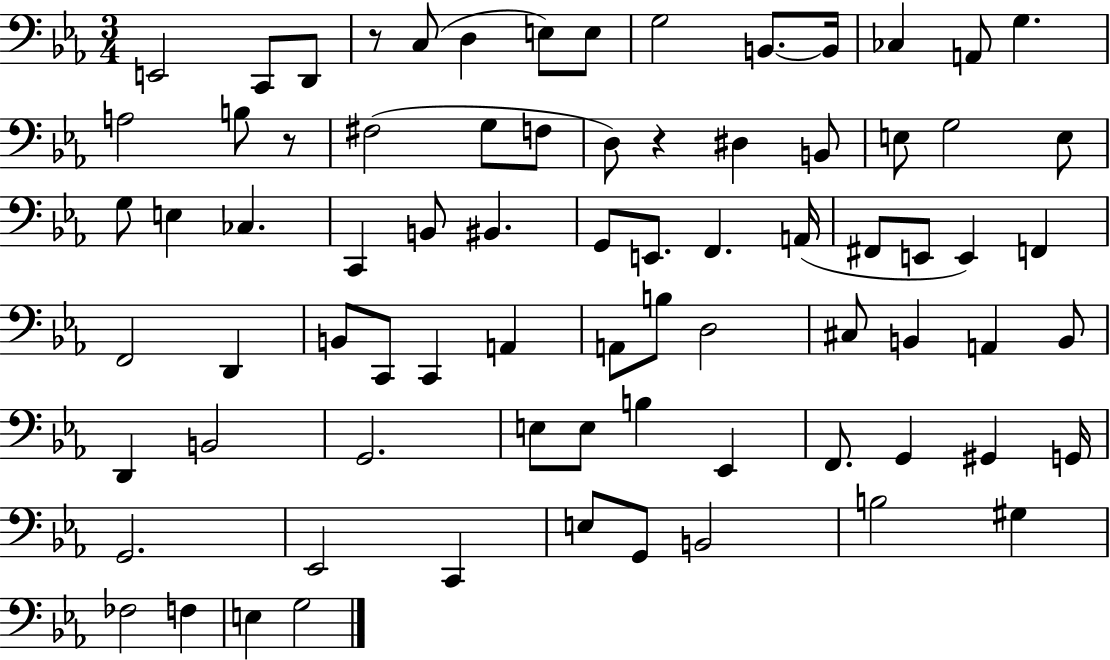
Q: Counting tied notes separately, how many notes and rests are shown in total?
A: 77